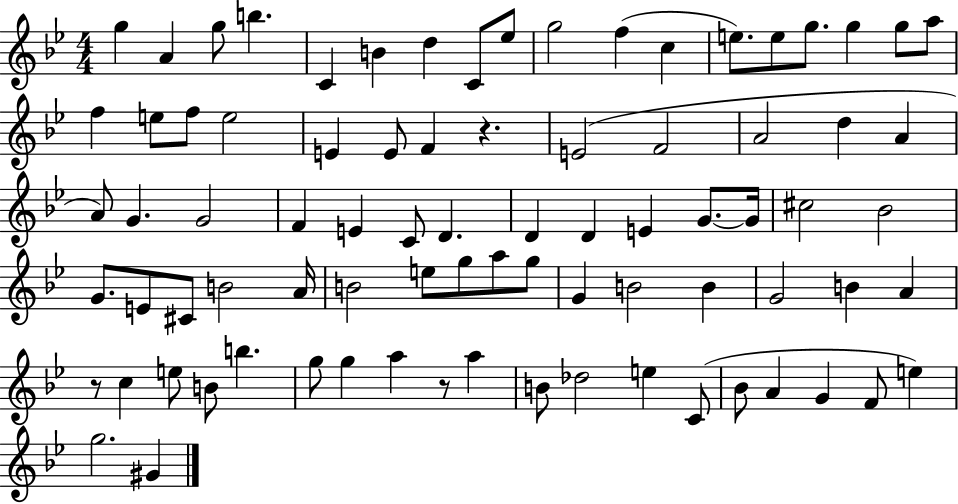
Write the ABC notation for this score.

X:1
T:
M:4/4
L:1/8
K:Bb
g2 A2 g =b3 | C2 =B2 d2 C e | g4 (f2 c2 | =e3/2) =e g3/2 g2 g a |
f2 =e f =e4 | =E2 =E F2 z3 | (=E4 F4 | A4 d2 A2 |
A) G3 G4 | F2 =E2 C D3 | D2 D2 =E2 G3/2- G/2 | ^c4 B4 |
G3/2 =E ^C =B4 A/2 | =B4 =e g a g | G2 =B4 =B2 | G4 =B2 A2 |
z c2 =e =B =b3 | g g2 a2 z a2 | =B _d4 =e2 (C | B A2 G2 F =e2) |
g6 ^G2 |]